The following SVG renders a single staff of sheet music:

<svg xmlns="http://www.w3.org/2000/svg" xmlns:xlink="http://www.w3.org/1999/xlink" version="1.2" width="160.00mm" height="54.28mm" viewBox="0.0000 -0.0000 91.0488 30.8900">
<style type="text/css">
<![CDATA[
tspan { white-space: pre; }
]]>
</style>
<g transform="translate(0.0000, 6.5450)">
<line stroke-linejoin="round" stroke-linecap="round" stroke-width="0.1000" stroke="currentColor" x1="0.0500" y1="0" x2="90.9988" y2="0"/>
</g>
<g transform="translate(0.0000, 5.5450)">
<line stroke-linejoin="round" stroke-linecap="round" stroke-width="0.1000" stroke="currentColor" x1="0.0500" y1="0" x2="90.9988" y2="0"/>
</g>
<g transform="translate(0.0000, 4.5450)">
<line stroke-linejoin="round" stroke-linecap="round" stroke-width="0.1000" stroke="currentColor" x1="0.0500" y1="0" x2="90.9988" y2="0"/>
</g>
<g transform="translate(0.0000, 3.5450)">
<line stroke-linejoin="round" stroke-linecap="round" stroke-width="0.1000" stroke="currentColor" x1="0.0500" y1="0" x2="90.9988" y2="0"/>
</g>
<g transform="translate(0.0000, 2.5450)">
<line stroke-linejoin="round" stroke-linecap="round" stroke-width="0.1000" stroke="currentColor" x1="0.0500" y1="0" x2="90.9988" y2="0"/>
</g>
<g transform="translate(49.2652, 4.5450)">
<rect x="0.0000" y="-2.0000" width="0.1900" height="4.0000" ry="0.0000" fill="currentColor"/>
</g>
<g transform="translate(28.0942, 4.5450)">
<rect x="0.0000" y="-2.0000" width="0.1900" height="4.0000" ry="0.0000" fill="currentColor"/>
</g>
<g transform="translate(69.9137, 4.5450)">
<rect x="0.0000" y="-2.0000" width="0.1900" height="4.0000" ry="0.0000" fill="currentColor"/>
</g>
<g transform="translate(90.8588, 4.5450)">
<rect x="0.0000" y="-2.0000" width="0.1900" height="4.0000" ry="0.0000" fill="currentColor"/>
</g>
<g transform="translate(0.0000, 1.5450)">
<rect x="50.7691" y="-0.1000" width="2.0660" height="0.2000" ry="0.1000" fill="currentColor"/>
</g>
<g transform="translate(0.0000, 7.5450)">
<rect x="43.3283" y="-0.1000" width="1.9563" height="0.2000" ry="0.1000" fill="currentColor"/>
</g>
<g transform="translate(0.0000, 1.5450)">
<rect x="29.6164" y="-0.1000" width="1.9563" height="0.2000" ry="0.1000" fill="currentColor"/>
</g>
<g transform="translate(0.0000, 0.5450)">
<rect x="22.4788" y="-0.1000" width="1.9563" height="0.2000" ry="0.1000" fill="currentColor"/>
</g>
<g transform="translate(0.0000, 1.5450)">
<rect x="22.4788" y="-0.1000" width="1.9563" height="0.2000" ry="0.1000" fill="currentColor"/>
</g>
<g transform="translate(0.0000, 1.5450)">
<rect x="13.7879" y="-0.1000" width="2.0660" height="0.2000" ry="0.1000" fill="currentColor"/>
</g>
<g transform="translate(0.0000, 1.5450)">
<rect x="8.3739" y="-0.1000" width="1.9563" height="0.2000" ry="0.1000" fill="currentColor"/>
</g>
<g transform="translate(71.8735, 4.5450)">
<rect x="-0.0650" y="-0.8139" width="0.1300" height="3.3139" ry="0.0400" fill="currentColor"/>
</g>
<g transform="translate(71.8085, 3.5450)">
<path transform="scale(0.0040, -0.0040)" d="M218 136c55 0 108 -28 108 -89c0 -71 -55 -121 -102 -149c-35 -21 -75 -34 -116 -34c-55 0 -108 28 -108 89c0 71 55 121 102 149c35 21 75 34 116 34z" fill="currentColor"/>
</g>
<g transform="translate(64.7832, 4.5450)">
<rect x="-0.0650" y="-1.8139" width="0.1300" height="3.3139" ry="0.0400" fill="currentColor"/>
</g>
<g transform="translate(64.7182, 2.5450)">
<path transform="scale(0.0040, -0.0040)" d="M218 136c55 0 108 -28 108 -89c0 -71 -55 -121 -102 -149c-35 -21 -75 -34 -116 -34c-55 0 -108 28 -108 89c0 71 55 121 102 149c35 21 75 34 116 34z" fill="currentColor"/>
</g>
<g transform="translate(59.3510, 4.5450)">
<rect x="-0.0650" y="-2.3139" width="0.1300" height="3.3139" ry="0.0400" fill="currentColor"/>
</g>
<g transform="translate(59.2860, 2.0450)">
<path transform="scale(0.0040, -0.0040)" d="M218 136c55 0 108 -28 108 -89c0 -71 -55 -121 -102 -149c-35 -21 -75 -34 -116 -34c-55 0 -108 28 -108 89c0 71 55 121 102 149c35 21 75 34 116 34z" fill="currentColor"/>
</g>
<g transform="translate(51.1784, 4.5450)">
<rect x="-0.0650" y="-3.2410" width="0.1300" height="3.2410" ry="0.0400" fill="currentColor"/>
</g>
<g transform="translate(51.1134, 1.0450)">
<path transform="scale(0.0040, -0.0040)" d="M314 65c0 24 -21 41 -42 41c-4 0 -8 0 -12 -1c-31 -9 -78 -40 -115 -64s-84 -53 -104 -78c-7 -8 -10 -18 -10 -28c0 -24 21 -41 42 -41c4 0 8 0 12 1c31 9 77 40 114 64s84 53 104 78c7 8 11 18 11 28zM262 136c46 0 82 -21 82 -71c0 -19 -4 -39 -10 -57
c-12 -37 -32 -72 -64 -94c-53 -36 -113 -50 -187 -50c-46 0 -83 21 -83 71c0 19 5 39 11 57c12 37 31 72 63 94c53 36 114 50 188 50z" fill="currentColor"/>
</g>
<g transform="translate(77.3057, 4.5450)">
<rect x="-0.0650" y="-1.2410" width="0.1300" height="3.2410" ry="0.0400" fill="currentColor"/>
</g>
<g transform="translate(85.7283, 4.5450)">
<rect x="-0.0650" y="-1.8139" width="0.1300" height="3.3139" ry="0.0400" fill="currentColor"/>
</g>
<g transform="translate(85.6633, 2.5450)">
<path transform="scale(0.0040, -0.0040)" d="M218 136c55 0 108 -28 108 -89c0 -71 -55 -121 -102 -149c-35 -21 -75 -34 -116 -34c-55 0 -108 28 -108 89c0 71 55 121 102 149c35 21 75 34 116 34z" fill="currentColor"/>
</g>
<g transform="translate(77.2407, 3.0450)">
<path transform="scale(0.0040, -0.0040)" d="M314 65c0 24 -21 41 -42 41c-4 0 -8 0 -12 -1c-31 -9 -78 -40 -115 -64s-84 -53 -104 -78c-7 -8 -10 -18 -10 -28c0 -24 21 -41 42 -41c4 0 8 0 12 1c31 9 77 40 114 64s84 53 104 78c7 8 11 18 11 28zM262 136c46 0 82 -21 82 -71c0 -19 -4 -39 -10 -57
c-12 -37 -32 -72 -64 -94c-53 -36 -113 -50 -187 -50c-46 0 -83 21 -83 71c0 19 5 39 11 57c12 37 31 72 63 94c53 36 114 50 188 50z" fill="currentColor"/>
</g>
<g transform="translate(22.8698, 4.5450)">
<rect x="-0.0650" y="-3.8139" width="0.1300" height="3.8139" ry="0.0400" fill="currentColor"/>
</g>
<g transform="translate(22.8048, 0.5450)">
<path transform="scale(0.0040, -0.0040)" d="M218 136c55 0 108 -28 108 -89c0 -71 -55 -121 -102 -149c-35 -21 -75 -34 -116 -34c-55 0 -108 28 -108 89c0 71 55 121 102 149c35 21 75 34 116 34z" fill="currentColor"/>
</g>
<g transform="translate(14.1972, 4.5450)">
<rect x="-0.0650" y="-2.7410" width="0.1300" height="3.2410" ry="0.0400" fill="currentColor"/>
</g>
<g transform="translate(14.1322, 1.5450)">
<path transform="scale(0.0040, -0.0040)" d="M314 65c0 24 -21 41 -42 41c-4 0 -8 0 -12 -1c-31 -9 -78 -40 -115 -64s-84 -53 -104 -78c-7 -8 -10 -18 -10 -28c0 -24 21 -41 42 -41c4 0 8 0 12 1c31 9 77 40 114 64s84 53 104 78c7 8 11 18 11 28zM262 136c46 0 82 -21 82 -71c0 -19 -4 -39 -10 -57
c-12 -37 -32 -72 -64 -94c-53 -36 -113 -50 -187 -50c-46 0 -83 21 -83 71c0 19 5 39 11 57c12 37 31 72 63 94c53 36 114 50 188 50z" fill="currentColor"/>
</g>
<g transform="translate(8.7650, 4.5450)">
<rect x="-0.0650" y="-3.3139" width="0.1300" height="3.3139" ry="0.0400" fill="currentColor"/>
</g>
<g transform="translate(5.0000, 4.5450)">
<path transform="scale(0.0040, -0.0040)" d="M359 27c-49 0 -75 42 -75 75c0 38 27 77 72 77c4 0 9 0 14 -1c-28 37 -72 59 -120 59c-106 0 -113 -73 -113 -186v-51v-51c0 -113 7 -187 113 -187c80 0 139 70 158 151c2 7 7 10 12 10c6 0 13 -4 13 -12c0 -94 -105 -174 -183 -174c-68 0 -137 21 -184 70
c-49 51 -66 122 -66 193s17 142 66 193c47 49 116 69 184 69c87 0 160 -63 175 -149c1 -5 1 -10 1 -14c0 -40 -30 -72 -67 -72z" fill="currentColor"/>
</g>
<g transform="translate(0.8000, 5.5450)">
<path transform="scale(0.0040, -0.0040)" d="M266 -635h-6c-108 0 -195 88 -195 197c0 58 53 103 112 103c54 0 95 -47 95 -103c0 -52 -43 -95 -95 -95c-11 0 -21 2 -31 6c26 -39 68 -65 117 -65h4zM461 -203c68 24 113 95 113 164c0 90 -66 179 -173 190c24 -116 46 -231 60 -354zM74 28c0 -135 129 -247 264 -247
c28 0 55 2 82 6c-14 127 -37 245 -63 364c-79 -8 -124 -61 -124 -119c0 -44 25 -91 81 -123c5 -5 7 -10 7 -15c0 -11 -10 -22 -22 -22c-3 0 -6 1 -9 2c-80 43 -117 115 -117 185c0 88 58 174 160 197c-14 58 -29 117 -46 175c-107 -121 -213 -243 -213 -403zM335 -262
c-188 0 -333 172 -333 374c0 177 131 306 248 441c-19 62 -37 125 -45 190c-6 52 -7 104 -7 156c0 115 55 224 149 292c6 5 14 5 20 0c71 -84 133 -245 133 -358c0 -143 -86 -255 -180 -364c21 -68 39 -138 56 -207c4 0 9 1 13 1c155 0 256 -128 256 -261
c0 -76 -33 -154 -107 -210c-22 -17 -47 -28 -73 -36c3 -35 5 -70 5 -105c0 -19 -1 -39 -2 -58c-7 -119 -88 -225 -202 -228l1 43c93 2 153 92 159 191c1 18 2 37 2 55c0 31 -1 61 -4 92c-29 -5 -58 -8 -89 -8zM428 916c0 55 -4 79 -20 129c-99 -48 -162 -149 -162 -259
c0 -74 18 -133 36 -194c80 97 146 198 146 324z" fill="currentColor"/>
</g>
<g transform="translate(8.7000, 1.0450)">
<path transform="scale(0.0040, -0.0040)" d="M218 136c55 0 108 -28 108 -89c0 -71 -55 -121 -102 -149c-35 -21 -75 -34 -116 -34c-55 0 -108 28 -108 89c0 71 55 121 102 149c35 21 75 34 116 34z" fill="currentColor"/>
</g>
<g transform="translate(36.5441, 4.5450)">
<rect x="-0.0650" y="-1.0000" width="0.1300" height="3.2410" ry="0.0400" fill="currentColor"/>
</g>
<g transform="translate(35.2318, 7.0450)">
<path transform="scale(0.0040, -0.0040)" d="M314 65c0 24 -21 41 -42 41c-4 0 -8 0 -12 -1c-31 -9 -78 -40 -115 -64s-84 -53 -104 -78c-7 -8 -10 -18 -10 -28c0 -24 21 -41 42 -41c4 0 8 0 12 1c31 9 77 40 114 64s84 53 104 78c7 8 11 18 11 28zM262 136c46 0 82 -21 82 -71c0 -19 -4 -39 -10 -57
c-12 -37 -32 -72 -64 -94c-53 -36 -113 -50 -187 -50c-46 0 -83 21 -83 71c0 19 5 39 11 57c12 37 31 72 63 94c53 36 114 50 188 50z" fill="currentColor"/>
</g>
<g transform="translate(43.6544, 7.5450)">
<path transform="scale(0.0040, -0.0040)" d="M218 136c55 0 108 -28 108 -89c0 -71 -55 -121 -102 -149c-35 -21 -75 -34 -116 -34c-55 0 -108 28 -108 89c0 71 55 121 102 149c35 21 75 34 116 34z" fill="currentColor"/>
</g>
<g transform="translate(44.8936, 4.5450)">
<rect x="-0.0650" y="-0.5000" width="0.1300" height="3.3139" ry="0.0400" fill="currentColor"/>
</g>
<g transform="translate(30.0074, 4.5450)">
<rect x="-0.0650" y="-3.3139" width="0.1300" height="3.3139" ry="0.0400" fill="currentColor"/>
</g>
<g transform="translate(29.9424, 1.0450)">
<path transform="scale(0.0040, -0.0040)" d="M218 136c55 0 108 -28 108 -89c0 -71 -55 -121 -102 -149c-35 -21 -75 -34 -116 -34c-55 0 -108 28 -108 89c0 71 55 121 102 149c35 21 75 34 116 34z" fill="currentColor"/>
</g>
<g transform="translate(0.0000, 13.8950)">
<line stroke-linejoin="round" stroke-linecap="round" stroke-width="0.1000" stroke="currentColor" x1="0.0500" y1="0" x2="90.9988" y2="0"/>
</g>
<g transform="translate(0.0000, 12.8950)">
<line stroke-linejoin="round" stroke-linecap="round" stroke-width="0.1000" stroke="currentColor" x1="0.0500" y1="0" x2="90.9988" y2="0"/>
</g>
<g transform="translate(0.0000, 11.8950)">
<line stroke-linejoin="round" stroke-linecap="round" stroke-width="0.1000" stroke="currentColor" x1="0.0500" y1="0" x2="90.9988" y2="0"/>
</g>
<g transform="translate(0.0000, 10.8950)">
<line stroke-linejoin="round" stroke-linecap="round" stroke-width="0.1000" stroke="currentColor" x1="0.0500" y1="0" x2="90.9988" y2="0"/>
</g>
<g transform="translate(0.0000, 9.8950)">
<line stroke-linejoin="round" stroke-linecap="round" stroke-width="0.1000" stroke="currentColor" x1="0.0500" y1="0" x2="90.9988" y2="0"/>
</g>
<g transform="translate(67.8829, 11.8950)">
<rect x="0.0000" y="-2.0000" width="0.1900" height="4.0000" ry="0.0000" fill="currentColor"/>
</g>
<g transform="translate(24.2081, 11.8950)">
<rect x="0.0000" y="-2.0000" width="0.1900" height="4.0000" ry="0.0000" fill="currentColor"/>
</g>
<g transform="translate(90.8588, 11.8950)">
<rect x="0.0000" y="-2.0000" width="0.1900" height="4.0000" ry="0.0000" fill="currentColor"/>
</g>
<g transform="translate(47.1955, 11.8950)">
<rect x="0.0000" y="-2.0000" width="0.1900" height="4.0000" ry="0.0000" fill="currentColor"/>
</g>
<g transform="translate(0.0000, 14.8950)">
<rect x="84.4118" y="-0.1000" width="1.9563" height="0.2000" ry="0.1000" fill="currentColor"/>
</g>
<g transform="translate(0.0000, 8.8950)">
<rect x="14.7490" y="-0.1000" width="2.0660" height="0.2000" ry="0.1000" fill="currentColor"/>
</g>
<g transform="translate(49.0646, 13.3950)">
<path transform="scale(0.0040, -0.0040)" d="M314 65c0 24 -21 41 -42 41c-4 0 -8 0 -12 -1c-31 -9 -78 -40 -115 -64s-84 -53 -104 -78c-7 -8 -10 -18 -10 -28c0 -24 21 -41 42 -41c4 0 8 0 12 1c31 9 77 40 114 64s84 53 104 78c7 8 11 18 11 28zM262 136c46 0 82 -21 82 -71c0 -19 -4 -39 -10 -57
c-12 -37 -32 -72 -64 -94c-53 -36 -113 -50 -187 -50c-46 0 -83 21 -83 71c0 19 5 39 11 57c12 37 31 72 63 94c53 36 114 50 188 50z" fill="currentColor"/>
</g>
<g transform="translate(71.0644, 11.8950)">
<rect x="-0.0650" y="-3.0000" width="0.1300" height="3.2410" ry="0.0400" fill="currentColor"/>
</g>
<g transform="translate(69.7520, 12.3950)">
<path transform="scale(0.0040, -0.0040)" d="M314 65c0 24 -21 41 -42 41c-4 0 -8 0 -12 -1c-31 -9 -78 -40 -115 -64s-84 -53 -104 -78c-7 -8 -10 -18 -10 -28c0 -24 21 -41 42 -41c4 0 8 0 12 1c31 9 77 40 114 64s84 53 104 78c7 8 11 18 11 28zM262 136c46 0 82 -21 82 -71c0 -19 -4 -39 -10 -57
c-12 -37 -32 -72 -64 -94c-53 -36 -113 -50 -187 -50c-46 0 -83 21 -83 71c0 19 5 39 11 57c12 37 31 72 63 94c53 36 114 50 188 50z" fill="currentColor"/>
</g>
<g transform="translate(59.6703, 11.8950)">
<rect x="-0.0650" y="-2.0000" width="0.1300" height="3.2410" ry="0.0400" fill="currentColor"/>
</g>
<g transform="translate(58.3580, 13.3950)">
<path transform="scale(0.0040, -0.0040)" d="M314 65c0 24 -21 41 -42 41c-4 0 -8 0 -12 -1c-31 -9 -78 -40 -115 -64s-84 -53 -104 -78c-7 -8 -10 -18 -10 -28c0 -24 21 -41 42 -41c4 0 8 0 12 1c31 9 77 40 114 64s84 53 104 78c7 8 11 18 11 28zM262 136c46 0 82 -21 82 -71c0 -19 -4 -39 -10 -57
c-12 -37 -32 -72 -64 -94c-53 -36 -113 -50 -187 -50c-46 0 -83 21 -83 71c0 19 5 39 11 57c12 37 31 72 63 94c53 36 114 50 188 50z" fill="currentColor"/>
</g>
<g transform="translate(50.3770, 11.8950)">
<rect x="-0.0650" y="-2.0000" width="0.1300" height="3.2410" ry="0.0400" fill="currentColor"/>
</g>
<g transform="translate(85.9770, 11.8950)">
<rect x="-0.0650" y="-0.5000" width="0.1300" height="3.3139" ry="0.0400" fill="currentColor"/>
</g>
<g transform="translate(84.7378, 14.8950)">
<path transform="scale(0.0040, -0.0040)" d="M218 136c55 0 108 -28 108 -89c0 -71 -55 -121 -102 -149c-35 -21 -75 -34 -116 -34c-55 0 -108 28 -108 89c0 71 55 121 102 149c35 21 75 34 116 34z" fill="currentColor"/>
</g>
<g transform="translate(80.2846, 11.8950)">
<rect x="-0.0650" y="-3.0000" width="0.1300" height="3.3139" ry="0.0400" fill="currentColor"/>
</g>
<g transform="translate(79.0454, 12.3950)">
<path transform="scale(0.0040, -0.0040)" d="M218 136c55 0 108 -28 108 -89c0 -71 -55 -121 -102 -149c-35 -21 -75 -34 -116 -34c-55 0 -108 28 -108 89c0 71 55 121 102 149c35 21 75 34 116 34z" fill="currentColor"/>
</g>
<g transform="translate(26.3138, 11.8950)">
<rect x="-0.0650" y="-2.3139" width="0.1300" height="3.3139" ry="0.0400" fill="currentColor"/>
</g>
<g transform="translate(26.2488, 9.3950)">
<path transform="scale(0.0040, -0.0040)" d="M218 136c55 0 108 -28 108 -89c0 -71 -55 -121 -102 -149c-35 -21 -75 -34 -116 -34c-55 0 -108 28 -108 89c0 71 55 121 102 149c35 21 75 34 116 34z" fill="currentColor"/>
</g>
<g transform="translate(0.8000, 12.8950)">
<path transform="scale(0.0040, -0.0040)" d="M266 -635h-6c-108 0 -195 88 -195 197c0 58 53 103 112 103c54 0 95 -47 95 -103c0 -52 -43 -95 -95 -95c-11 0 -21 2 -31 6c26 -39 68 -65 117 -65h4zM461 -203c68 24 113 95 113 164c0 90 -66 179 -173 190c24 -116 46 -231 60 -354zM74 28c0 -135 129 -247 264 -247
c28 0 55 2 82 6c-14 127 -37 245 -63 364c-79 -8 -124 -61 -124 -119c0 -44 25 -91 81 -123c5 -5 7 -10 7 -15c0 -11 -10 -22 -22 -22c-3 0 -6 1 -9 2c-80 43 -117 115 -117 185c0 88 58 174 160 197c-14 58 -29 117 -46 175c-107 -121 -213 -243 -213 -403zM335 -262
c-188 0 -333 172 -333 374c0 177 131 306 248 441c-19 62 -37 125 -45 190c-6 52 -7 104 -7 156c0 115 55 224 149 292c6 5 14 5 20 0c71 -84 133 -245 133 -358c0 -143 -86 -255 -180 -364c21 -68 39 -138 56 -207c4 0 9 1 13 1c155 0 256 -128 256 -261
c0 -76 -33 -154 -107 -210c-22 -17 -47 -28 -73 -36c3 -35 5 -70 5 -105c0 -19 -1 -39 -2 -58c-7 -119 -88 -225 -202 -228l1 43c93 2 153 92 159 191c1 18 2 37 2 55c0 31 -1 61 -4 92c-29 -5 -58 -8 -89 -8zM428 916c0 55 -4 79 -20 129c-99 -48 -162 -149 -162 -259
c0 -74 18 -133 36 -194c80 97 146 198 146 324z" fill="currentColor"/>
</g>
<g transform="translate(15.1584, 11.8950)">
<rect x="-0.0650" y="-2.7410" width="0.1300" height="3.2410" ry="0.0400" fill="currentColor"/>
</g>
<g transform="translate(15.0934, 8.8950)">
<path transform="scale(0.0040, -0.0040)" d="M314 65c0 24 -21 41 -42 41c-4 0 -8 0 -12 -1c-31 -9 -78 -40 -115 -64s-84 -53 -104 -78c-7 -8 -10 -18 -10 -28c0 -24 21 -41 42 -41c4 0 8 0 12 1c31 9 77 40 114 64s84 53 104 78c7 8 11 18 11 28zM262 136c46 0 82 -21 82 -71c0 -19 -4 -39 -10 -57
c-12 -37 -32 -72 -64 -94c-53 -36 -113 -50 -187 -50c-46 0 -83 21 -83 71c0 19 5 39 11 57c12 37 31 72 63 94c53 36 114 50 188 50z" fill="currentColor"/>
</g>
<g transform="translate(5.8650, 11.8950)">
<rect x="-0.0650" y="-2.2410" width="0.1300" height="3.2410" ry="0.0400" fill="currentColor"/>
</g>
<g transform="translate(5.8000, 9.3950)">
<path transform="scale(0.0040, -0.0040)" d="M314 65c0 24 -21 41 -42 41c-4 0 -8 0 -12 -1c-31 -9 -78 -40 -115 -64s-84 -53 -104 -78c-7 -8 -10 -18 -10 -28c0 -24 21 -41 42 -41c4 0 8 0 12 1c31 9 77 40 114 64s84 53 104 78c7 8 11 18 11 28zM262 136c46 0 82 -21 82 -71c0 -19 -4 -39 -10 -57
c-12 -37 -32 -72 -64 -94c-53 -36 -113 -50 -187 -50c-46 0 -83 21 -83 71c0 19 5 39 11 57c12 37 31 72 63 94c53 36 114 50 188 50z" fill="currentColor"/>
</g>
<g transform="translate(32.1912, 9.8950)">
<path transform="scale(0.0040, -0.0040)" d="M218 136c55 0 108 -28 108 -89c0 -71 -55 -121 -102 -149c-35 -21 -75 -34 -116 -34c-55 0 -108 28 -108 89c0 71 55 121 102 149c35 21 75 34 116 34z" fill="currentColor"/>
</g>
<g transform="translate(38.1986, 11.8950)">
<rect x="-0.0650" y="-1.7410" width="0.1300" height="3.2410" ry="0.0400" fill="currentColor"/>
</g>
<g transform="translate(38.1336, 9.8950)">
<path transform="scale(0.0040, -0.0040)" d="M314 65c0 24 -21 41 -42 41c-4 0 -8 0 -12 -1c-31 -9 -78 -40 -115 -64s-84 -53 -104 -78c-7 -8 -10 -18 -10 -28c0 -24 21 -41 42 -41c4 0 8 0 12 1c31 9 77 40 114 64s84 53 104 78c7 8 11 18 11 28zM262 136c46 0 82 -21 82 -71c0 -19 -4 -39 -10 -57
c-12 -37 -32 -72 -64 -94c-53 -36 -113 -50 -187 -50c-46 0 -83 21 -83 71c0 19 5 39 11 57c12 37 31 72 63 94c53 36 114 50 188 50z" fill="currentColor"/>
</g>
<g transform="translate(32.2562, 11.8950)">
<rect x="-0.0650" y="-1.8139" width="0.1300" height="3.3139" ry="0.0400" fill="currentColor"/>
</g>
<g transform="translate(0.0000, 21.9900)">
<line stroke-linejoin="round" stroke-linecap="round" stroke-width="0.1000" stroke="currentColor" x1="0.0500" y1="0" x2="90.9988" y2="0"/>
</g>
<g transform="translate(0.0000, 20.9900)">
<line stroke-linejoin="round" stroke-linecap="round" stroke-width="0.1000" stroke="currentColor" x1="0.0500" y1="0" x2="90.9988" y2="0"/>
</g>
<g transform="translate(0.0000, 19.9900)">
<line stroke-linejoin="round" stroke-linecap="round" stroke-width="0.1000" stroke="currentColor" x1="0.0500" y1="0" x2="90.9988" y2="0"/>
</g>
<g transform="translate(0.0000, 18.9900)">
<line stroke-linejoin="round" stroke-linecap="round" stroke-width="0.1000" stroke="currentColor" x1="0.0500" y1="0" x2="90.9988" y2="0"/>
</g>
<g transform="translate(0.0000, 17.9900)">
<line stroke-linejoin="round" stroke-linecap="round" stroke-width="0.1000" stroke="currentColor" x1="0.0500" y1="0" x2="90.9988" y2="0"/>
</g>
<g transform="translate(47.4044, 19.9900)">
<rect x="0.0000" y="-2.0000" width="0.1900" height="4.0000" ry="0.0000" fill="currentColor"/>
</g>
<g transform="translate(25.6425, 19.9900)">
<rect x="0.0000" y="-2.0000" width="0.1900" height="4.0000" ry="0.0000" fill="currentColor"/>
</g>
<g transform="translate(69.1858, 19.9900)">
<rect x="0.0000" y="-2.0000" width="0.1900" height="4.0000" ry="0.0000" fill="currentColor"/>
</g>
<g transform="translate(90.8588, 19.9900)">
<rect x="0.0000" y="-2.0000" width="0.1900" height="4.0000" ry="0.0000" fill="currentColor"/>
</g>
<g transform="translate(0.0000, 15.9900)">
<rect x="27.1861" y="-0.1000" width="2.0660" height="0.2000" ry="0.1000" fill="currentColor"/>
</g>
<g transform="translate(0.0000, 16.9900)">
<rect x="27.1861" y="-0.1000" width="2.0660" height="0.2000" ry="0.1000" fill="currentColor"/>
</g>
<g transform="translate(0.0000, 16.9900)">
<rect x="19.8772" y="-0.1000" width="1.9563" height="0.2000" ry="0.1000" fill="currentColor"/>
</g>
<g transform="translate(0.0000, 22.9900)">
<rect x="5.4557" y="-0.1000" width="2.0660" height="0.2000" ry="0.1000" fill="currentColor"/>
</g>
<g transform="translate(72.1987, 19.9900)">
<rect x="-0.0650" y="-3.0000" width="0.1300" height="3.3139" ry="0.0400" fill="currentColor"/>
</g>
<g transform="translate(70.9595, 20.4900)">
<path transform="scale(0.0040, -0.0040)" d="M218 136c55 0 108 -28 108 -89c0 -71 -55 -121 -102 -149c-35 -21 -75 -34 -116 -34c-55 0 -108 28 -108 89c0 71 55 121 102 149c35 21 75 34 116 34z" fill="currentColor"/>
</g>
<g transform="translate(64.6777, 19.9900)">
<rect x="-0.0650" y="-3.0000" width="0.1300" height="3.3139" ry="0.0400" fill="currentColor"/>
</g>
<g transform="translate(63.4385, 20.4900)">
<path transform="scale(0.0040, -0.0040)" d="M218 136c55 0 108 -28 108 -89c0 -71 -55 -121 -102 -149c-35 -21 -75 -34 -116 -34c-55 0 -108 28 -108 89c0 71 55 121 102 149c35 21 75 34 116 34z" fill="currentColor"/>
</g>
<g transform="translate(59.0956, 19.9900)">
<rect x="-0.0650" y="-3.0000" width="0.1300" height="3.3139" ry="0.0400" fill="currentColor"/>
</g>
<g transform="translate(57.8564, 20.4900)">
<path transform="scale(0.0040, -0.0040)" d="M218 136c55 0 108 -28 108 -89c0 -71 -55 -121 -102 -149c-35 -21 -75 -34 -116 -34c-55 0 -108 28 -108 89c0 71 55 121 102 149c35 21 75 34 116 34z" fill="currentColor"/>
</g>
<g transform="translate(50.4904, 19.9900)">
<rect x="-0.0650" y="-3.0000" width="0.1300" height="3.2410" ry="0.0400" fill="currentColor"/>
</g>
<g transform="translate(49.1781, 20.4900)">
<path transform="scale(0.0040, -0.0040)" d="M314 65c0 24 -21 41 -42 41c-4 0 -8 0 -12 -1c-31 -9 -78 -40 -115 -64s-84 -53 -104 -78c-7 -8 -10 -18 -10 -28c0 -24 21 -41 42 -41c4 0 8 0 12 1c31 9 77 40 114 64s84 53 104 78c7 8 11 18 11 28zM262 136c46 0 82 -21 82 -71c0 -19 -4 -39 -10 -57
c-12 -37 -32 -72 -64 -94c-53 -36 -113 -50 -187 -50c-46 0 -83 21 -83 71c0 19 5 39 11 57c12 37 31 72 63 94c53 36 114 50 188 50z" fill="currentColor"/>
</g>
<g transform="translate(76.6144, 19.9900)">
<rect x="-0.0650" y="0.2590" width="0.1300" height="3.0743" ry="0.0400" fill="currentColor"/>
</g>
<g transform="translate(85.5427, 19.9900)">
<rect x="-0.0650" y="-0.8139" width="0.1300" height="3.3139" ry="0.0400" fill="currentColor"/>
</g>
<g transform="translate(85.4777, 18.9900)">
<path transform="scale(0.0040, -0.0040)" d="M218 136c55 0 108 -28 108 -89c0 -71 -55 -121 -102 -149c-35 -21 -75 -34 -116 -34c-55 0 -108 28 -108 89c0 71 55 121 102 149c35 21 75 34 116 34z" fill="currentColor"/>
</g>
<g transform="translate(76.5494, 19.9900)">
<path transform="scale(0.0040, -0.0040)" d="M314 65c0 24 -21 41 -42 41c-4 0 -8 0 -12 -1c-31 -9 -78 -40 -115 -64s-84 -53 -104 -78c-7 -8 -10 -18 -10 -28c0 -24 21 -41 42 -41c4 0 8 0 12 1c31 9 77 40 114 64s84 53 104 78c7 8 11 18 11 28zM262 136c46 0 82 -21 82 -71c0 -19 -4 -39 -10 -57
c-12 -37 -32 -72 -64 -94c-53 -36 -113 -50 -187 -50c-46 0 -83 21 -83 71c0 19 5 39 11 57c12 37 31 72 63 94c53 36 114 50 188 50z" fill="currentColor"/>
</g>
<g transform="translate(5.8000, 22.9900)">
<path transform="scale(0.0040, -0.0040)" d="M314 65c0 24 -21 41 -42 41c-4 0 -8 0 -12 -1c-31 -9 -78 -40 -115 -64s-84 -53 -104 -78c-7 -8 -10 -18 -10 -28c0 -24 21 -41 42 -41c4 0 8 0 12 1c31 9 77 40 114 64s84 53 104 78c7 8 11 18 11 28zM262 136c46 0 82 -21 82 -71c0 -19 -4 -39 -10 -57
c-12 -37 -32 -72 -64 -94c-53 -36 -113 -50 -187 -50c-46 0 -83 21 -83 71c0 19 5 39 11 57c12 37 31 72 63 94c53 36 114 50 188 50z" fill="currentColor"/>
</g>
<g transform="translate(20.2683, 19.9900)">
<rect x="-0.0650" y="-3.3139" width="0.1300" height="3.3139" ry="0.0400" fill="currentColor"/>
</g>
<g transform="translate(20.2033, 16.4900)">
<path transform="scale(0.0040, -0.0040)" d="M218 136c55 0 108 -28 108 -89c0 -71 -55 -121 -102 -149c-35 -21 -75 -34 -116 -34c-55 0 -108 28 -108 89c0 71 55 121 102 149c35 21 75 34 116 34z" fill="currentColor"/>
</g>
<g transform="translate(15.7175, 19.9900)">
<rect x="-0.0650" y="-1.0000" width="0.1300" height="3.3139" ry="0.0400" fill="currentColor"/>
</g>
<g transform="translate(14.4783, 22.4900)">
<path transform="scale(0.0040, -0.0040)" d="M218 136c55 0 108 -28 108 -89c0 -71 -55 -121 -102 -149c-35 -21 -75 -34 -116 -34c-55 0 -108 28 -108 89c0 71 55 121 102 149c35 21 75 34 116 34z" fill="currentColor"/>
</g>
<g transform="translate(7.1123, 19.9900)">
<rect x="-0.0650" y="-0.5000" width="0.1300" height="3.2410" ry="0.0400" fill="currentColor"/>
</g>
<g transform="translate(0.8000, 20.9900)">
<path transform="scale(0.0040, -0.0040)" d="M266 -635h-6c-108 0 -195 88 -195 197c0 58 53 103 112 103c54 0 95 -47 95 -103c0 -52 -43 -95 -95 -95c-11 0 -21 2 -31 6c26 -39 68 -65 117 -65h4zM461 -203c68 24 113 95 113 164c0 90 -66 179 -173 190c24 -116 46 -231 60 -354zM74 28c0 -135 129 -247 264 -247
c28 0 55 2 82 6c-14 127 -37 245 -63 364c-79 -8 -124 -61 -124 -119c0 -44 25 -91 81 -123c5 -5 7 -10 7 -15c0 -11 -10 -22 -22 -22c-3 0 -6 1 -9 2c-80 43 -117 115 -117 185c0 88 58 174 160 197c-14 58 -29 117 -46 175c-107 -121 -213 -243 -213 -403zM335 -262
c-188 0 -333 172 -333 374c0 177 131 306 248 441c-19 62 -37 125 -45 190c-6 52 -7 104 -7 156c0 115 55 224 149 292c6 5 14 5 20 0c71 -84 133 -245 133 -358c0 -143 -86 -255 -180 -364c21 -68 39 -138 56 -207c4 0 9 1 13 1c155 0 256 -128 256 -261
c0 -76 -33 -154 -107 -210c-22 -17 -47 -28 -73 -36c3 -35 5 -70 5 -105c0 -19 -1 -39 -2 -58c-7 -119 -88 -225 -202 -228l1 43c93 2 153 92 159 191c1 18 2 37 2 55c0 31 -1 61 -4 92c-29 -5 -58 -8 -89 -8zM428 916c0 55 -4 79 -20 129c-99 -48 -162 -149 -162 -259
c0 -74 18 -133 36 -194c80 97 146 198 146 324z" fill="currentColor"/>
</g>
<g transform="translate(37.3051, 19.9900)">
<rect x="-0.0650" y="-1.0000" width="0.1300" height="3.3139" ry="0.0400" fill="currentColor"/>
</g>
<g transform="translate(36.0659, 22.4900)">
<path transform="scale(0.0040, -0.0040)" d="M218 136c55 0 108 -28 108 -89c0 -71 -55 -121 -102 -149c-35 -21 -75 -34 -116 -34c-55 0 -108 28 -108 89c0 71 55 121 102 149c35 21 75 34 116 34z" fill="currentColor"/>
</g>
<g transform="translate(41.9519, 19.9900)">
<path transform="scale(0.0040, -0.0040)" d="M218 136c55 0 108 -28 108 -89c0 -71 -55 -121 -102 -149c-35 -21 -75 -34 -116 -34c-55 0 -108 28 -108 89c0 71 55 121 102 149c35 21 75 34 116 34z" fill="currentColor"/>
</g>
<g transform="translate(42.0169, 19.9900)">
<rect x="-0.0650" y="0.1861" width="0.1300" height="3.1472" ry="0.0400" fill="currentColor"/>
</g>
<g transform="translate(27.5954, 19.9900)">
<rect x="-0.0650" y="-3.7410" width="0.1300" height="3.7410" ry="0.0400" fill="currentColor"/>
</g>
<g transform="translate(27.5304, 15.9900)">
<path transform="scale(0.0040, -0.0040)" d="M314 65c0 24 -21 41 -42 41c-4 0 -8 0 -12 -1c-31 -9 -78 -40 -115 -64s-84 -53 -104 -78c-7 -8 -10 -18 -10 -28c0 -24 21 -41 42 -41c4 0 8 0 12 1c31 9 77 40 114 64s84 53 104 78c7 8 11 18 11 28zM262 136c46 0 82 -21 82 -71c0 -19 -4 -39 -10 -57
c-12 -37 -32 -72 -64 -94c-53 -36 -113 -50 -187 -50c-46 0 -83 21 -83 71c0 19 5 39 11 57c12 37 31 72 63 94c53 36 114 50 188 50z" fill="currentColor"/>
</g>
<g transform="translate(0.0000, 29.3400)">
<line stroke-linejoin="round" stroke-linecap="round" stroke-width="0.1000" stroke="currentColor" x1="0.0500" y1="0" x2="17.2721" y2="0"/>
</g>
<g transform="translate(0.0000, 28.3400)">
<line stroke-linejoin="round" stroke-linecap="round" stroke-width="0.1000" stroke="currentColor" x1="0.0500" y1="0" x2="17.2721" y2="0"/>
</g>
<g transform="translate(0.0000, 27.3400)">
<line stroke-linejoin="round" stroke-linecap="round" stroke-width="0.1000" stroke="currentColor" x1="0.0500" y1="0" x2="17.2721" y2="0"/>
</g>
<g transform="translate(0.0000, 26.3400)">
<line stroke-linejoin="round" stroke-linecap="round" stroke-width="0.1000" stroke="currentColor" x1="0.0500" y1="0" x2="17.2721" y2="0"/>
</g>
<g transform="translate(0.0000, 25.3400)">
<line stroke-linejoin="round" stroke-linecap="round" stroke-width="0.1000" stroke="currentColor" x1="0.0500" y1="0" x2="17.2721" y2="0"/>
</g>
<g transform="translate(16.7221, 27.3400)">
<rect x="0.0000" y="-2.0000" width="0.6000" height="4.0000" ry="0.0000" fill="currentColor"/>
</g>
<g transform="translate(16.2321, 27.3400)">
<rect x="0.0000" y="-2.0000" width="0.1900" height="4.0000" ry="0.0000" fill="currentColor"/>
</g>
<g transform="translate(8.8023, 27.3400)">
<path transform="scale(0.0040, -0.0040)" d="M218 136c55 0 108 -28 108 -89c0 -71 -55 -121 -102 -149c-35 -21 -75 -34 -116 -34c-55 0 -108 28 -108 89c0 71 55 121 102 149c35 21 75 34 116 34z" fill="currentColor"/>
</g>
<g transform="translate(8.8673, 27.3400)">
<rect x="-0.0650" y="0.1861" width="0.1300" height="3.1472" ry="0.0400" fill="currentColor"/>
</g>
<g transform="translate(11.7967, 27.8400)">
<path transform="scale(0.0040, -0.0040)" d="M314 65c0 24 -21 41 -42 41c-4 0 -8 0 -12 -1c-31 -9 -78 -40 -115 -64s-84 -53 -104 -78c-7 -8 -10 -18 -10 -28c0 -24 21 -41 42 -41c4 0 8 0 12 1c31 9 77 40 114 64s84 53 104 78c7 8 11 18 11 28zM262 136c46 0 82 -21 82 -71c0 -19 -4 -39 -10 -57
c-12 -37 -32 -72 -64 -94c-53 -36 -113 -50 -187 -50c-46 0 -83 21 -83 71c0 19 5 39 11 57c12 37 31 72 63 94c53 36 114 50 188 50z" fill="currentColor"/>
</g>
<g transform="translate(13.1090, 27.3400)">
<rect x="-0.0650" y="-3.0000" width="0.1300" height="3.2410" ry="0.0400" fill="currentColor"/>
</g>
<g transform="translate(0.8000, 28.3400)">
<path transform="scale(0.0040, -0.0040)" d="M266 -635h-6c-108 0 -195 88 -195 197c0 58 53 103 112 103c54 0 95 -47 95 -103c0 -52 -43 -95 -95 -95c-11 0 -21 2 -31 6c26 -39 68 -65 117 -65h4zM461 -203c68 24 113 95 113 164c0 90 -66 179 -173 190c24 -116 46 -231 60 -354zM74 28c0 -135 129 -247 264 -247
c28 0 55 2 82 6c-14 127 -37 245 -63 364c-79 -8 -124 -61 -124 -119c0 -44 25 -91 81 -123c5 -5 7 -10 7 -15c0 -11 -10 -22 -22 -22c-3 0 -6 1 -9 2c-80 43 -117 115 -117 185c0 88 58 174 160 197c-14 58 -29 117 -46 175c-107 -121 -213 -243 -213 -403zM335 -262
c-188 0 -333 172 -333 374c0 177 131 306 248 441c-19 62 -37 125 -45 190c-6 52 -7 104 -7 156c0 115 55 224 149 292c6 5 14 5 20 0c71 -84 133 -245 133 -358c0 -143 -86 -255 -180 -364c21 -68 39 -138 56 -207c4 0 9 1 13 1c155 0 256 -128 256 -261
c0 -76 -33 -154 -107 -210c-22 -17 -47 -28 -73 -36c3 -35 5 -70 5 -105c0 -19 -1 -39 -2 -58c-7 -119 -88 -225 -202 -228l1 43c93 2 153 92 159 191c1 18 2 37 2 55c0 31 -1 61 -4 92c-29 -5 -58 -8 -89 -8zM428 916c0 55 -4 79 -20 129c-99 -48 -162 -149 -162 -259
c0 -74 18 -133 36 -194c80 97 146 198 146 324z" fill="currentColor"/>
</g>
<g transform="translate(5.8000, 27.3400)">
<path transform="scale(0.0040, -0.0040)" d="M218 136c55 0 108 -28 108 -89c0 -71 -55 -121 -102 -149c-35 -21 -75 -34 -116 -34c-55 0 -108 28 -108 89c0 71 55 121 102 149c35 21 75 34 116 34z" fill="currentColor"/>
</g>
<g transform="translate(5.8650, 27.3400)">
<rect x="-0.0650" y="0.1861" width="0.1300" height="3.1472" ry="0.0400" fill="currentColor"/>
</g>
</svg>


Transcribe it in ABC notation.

X:1
T:
M:C
L:1/8
K:C
b2 a4 c'2 | b2 D4 C2 | b4 g2 f2 | d2 e4 f2 |
g4 a4 | g2 f2 f4 | F4 F4 | A4 A2 C2 |
C4 D2 b2 | c'4 D2 B2 | A4 A2 A2 | A2 B4 d2 |
B2 B2 A4 |]